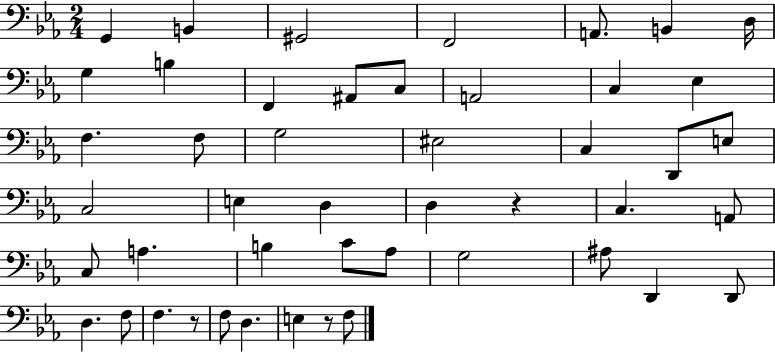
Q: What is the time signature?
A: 2/4